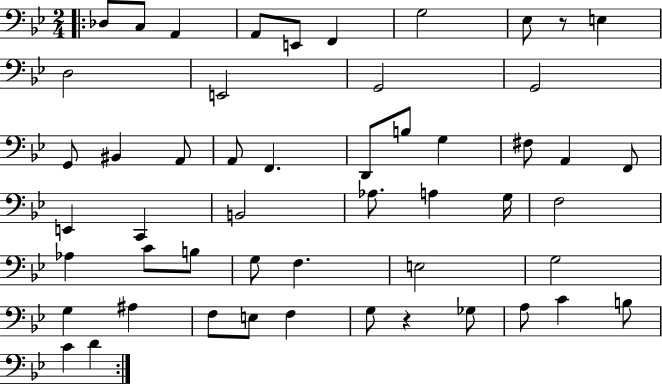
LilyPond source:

{
  \clef bass
  \numericTimeSignature
  \time 2/4
  \key bes \major
  \repeat volta 2 { \bar ".|:" des8 c8 a,4 | a,8 e,8 f,4 | g2 | ees8 r8 e4 | \break d2 | e,2 | g,2 | g,2 | \break g,8 bis,4 a,8 | a,8 f,4. | d,8 b8 g4 | fis8 a,4 f,8 | \break e,4 c,4 | b,2 | aes8. a4 g16 | f2 | \break aes4 c'8 b8 | g8 f4. | e2 | g2 | \break g4 ais4 | f8 e8 f4 | g8 r4 ges8 | a8 c'4 b8 | \break c'4 d'4 | }
}